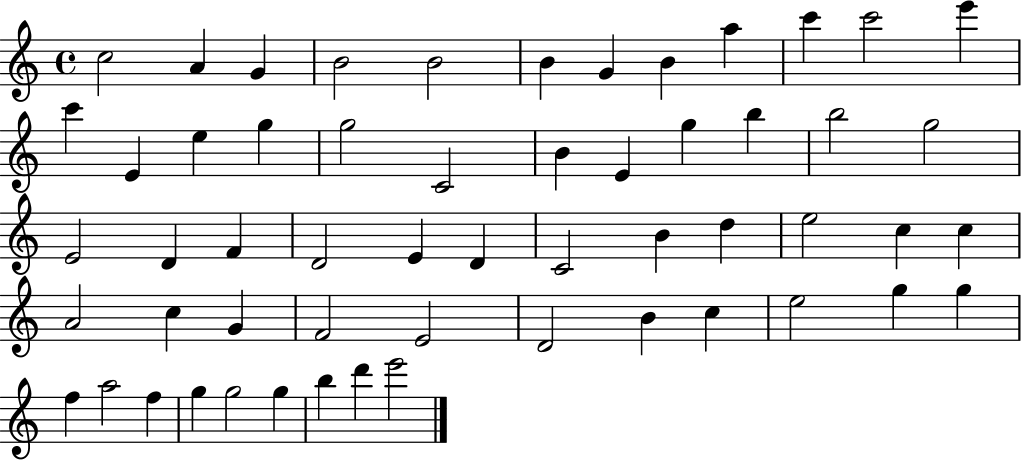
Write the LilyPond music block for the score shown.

{
  \clef treble
  \time 4/4
  \defaultTimeSignature
  \key c \major
  c''2 a'4 g'4 | b'2 b'2 | b'4 g'4 b'4 a''4 | c'''4 c'''2 e'''4 | \break c'''4 e'4 e''4 g''4 | g''2 c'2 | b'4 e'4 g''4 b''4 | b''2 g''2 | \break e'2 d'4 f'4 | d'2 e'4 d'4 | c'2 b'4 d''4 | e''2 c''4 c''4 | \break a'2 c''4 g'4 | f'2 e'2 | d'2 b'4 c''4 | e''2 g''4 g''4 | \break f''4 a''2 f''4 | g''4 g''2 g''4 | b''4 d'''4 e'''2 | \bar "|."
}